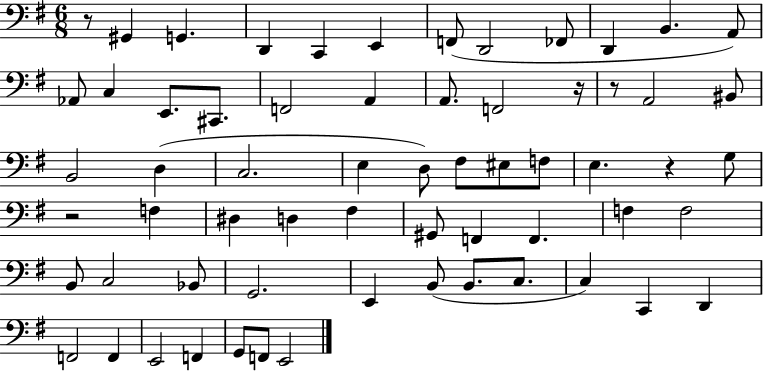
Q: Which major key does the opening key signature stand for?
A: G major